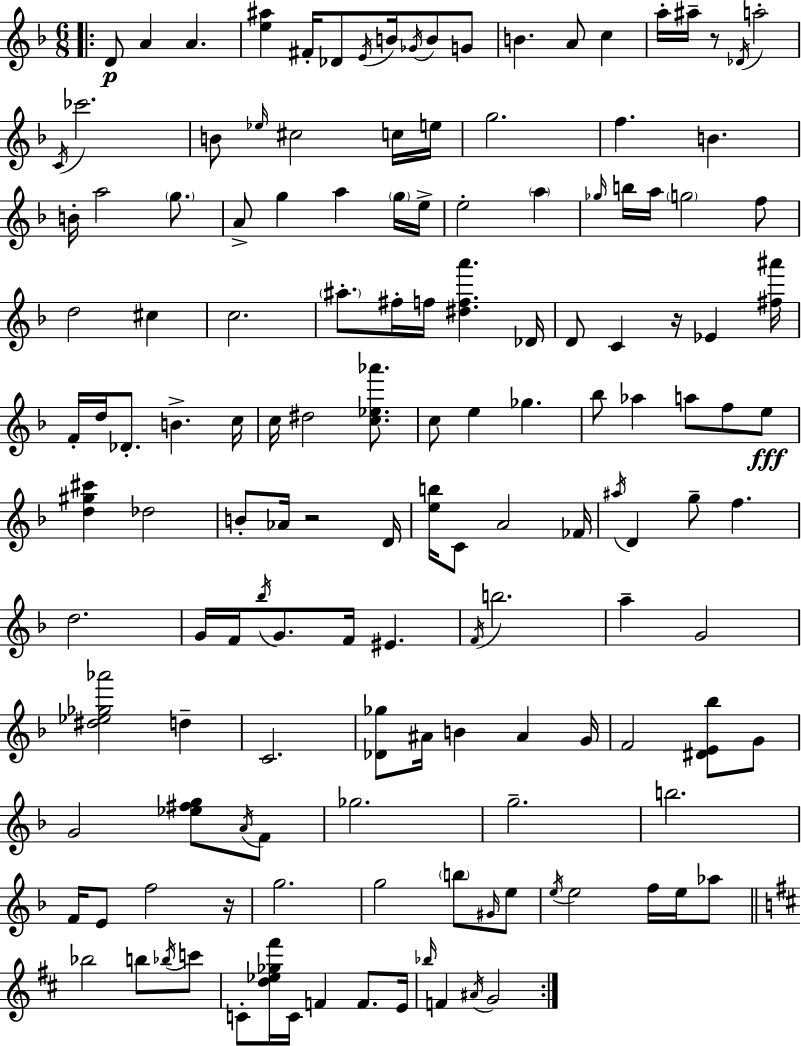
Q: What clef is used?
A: treble